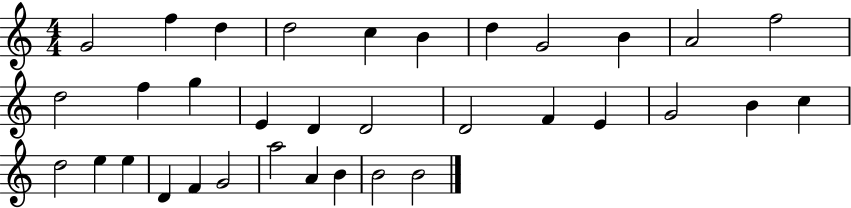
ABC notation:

X:1
T:
M:4/4
L:1/8
K:C
G4 f2 d2 | d4 c2 B2 | d2 G4 B2 | A4 f4 |
d4 f2 g2 | E2 D2 D4 | D4 F2 E2 | G4 B2 c2 |
d4 e2 e2 | D2 F2 G4 | a4 A2 B2 | B4 B4 |]